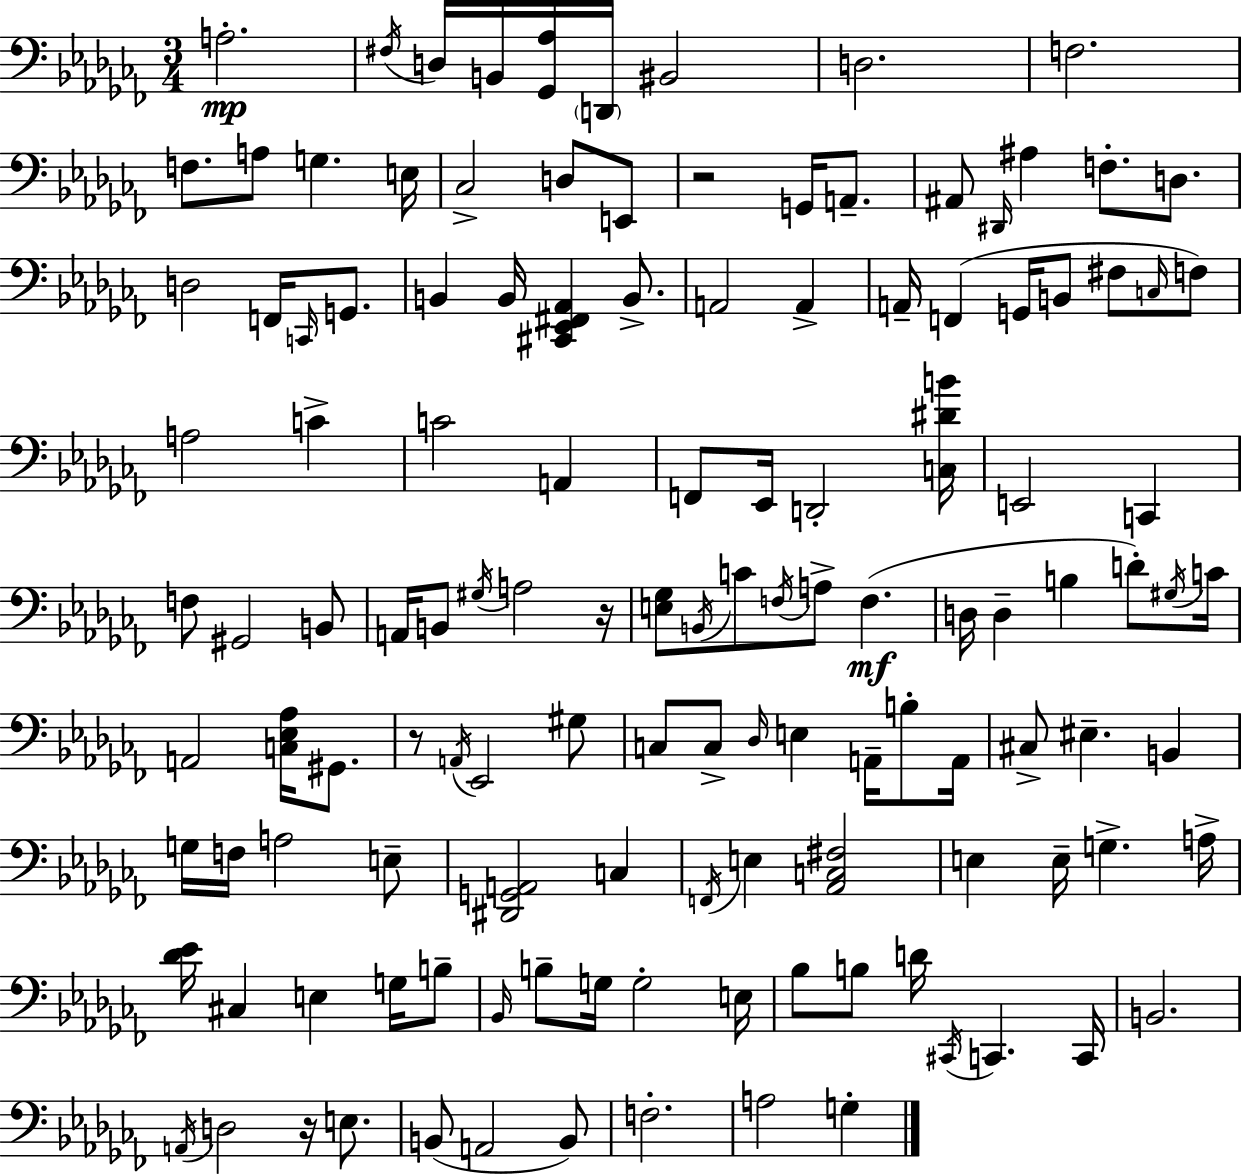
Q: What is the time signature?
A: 3/4